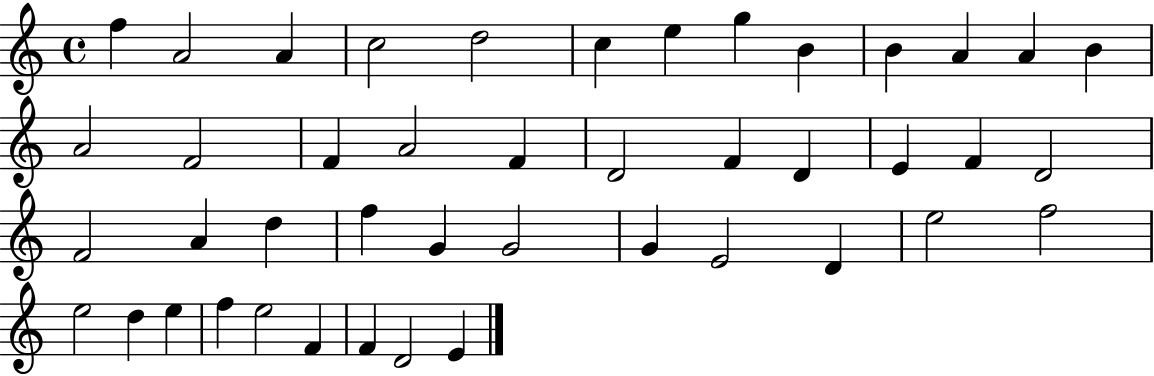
F5/q A4/h A4/q C5/h D5/h C5/q E5/q G5/q B4/q B4/q A4/q A4/q B4/q A4/h F4/h F4/q A4/h F4/q D4/h F4/q D4/q E4/q F4/q D4/h F4/h A4/q D5/q F5/q G4/q G4/h G4/q E4/h D4/q E5/h F5/h E5/h D5/q E5/q F5/q E5/h F4/q F4/q D4/h E4/q